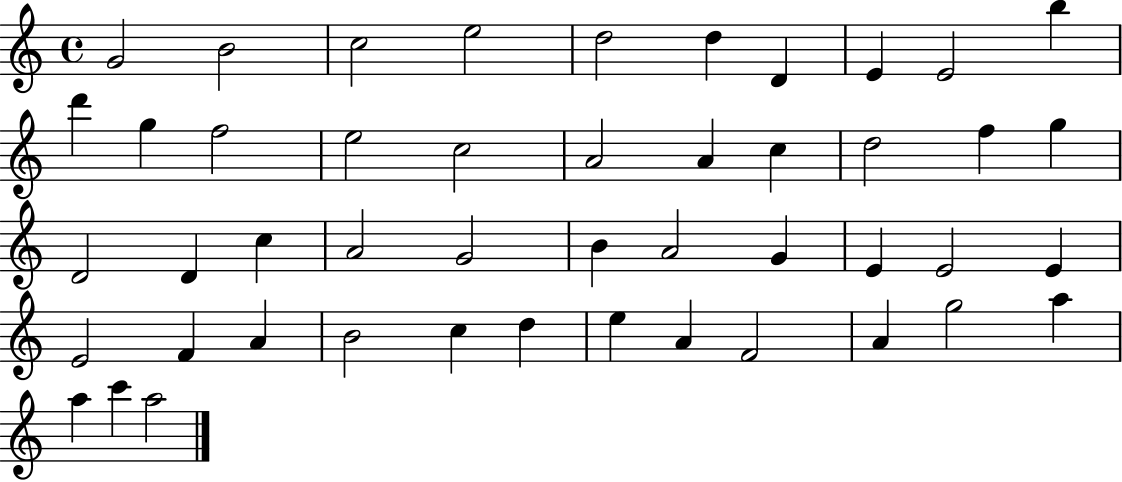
X:1
T:
M:C
L:1/8
K:C
G4 B4 | c4 e4 | d4 d2 D2 | E2 E4 b2 |
d'2 g2 f4 | e4 c4 | A4 A2 c2 | d4 f2 g2 |
D4 D2 c2 | A4 G4 | B2 A4 G2 | E2 E4 E2 |
E4 F2 A2 | B4 c2 d2 | e2 A2 F4 | A2 g4 a2 |
a2 c'2 a4 |]